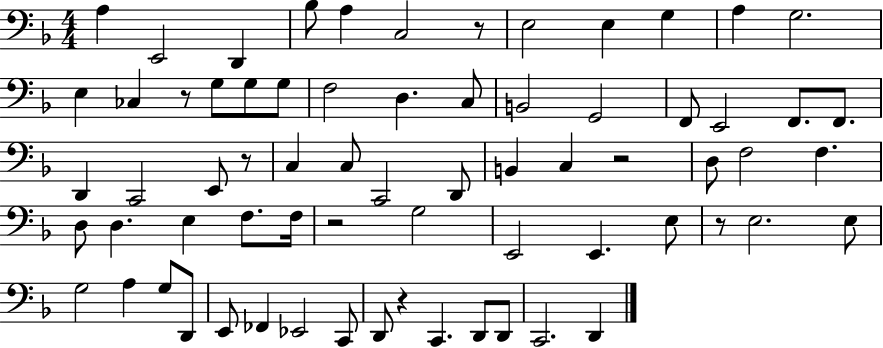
A3/q E2/h D2/q Bb3/e A3/q C3/h R/e E3/h E3/q G3/q A3/q G3/h. E3/q Cb3/q R/e G3/e G3/e G3/e F3/h D3/q. C3/e B2/h G2/h F2/e E2/h F2/e. F2/e. D2/q C2/h E2/e R/e C3/q C3/e C2/h D2/e B2/q C3/q R/h D3/e F3/h F3/q. D3/e D3/q. E3/q F3/e. F3/s R/h G3/h E2/h E2/q. E3/e R/e E3/h. E3/e G3/h A3/q G3/e D2/e E2/e Fb2/q Eb2/h C2/e D2/e R/q C2/q. D2/e D2/e C2/h. D2/q